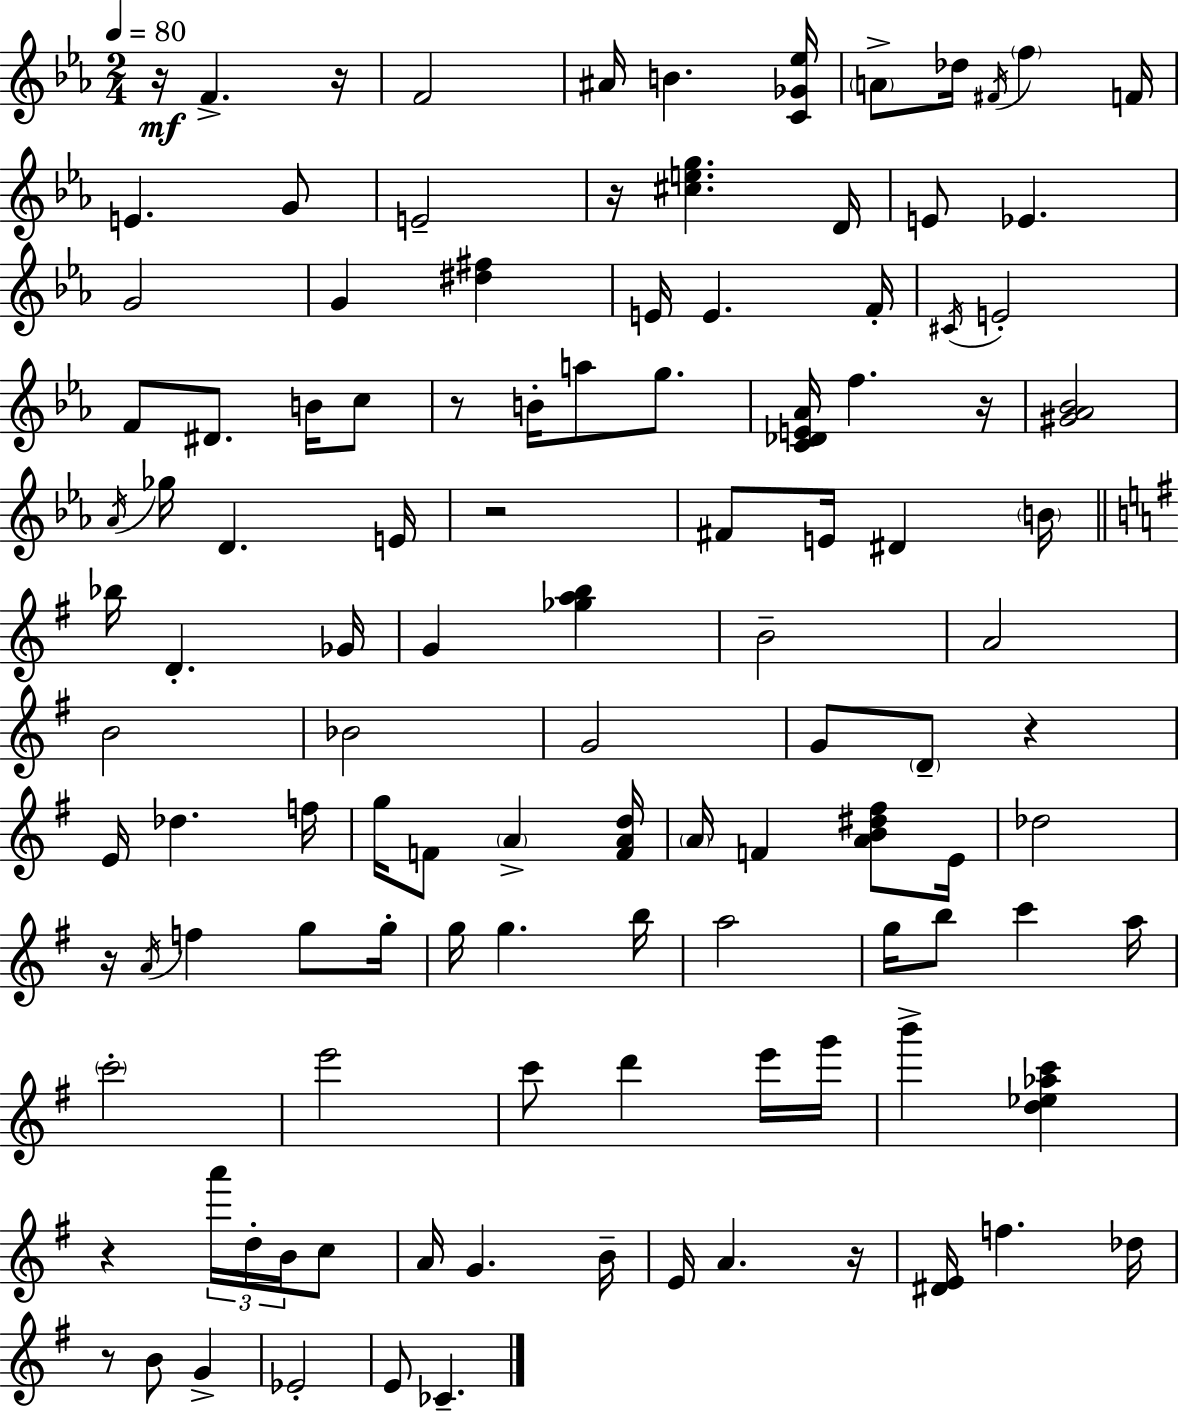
{
  \clef treble
  \numericTimeSignature
  \time 2/4
  \key ees \major
  \tempo 4 = 80
  r16\mf f'4.-> r16 | f'2 | ais'16 b'4. <c' ges' ees''>16 | \parenthesize a'8-> des''16 \acciaccatura { fis'16 } \parenthesize f''4 f'16 | \break e'4. g'8 | e'2-- | r16 <cis'' e'' g''>4. d'16 | e'8 ees'4. | \break g'2 | g'4 <dis'' fis''>4 | e'16 e'4. f'16-. | \acciaccatura { cis'16 } e'2-. | \break f'8 dis'8. b'16 c''8 | r8 b'16-. a''8 g''8. | <c' des' e' aes'>16 f''4. r16 | <gis' aes' bes'>2 | \break \acciaccatura { aes'16 } ges''16 d'4. e'16 | r2 | fis'8 e'16 dis'4 \parenthesize b'16 | \bar "||" \break \key e \minor bes''16 d'4.-. ges'16 | g'4 <ges'' a'' b''>4 | b'2-- | a'2 | \break b'2 | bes'2 | g'2 | g'8 \parenthesize d'8-- r4 | \break e'16 des''4. f''16 | g''16 f'8 \parenthesize a'4-> <f' a' d''>16 | \parenthesize a'16 f'4 <a' b' dis'' fis''>8 e'16 | des''2 | \break r16 \acciaccatura { a'16 } f''4 g''8 g''16-. | g''16 g''4. b''16 | a''2 | g''16 b''8 c'''4 a''16 | \break \parenthesize c'''2-. | e'''2 | c'''8 d'''4 e'''16 g'''16 | b'''4-> <d'' ees'' aes'' c'''>4 | \break r4 \tuplet 3/2 { a'''16 d''16-. b'16 } c''8 | a'16 g'4. b'16-- | e'16 a'4. r16 | <dis' e'>16 f''4. des''16 | \break r8 b'8 g'4-> | ees'2-. | e'8 ces'4.-- | \bar "|."
}